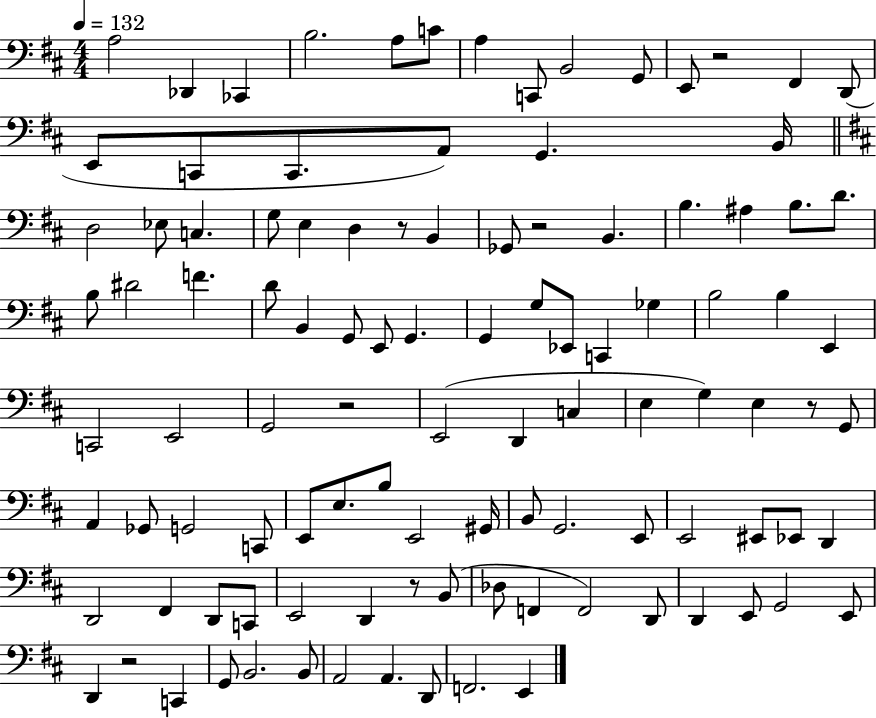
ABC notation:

X:1
T:
M:4/4
L:1/8
Q:1/4=132
K:D clef=bass
A,4 _D,,2 _C,,2 | B,6 A, =C | A,2 =C,, B,,4 G,, | E,, z4 F,,2 (D,, |
E,, =C,, =C,,3/2 A,,) G,,3 B,,/2 ||
K:D clef=bass
D,4 _E, =C,3 | G, E,2 D,2 z B,,2 | _G,, z4 B,,3 | B,3 ^A,2 B,3/2 D3/2 |
B, ^D4 =F3 | D B,,2 G,, E,, G,,3 | G,,2 G, _E,, =C,,2 _G,2 | B,4 B,2 E,,2 |
=C,,4 E,,4 | G,,4 z4 | (E,,4 D,,2 =C,2 | E,2 G,2) E,2 z G,, |
A,,2 _G,, =G,,4 =C,, | E,, E,3/2 B, E,,4 ^G,,/2 | B,, G,,6 E,, | E,,4 ^E,, _E,, D,,2 |
D,,4 F,,2 D,, =C,, | E,,4 D,,2 z (B,, | _D, =F,,2 =F,,4) =D,, | D,,2 E,, G,,4 E,, |
D,,2 z4 =C,,2 | G,, B,,6 B,, | A,,4 A,,3 D,, | =F,,6 E,,2 |]